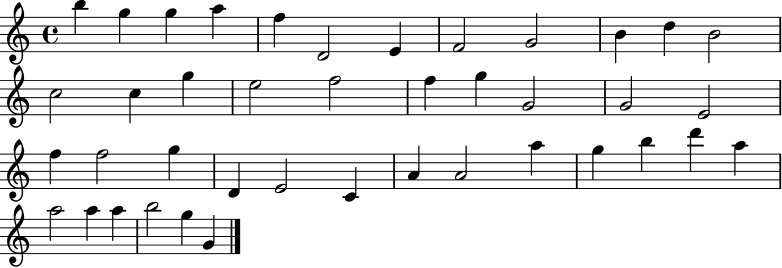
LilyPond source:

{
  \clef treble
  \time 4/4
  \defaultTimeSignature
  \key c \major
  b''4 g''4 g''4 a''4 | f''4 d'2 e'4 | f'2 g'2 | b'4 d''4 b'2 | \break c''2 c''4 g''4 | e''2 f''2 | f''4 g''4 g'2 | g'2 e'2 | \break f''4 f''2 g''4 | d'4 e'2 c'4 | a'4 a'2 a''4 | g''4 b''4 d'''4 a''4 | \break a''2 a''4 a''4 | b''2 g''4 g'4 | \bar "|."
}